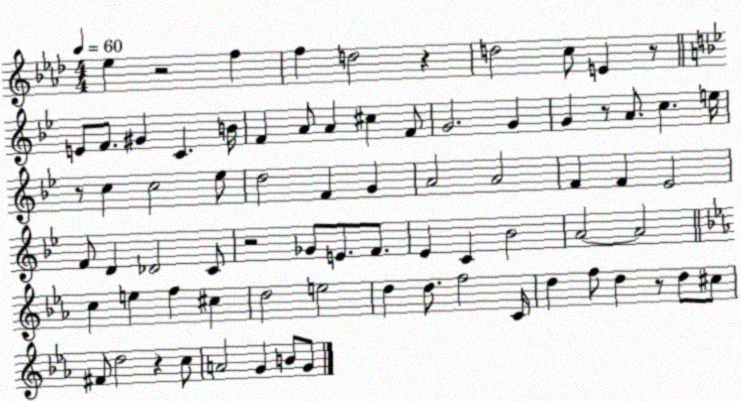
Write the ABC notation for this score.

X:1
T:
M:4/4
L:1/8
Q:1/4=60
K:Ab
e2 z4 f2 | f2 =d4 z2 | =d4 c =E2 z ||
K:Bb
=E F3/2 ^G2 C3 =B/2 | F2 A A2 ^c2 F | G6 G2 | G2 z A3/2 c3 =e/2 |
z c2 c4 e | d4 F2 G2 | A4 A4 | F2 F2 E4 |
F D2 _D4 C | z4 _G =E3/2 F3/2 | E2 C2 B4 | A4- A4 ||
K:Cm
c2 =e2 f2 ^c2 | d4 =e4 | d2 d3/2 f4 C/2 | d2 f d2 z d ^c |
^F d4 z2 c | =A4 G2 =B G |]